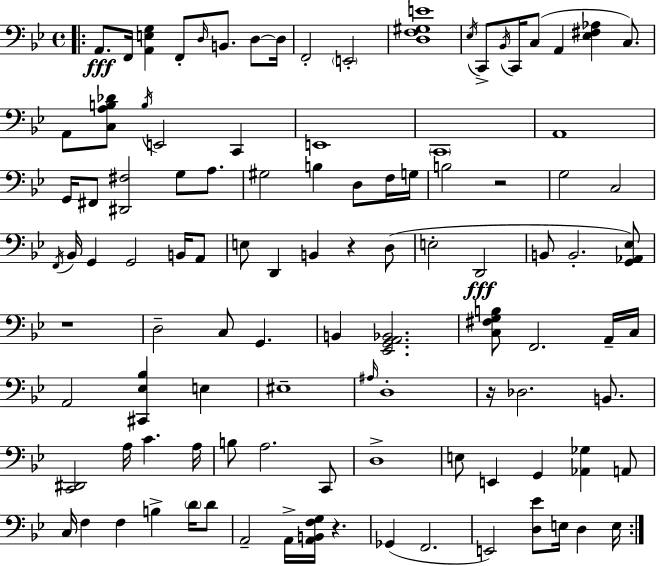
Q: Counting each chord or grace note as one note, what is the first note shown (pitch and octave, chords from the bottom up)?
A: A2